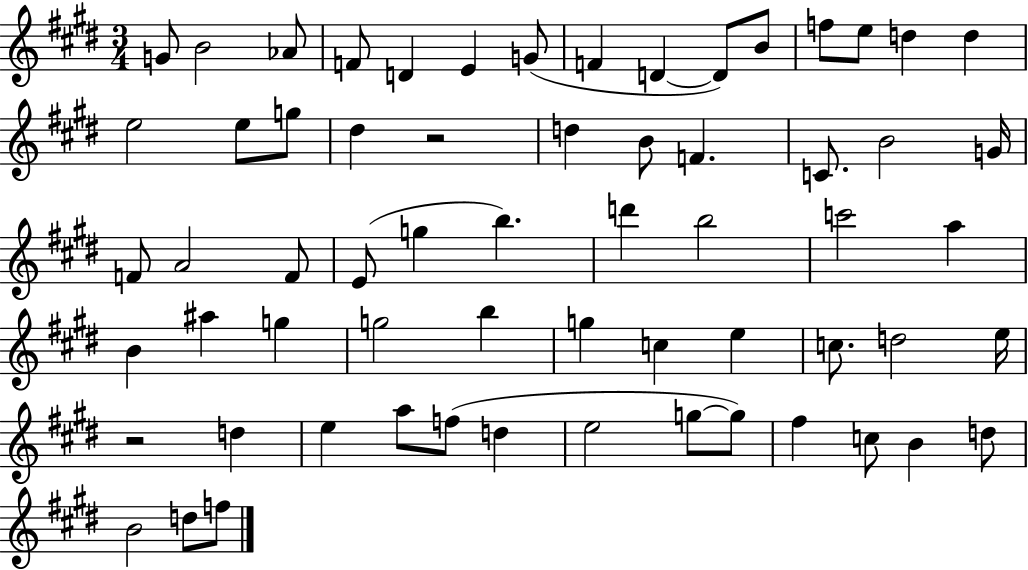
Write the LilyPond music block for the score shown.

{
  \clef treble
  \numericTimeSignature
  \time 3/4
  \key e \major
  g'8 b'2 aes'8 | f'8 d'4 e'4 g'8( | f'4 d'4~ d'8) b'8 | f''8 e''8 d''4 d''4 | \break e''2 e''8 g''8 | dis''4 r2 | d''4 b'8 f'4. | c'8. b'2 g'16 | \break f'8 a'2 f'8 | e'8( g''4 b''4.) | d'''4 b''2 | c'''2 a''4 | \break b'4 ais''4 g''4 | g''2 b''4 | g''4 c''4 e''4 | c''8. d''2 e''16 | \break r2 d''4 | e''4 a''8 f''8( d''4 | e''2 g''8~ g''8) | fis''4 c''8 b'4 d''8 | \break b'2 d''8 f''8 | \bar "|."
}